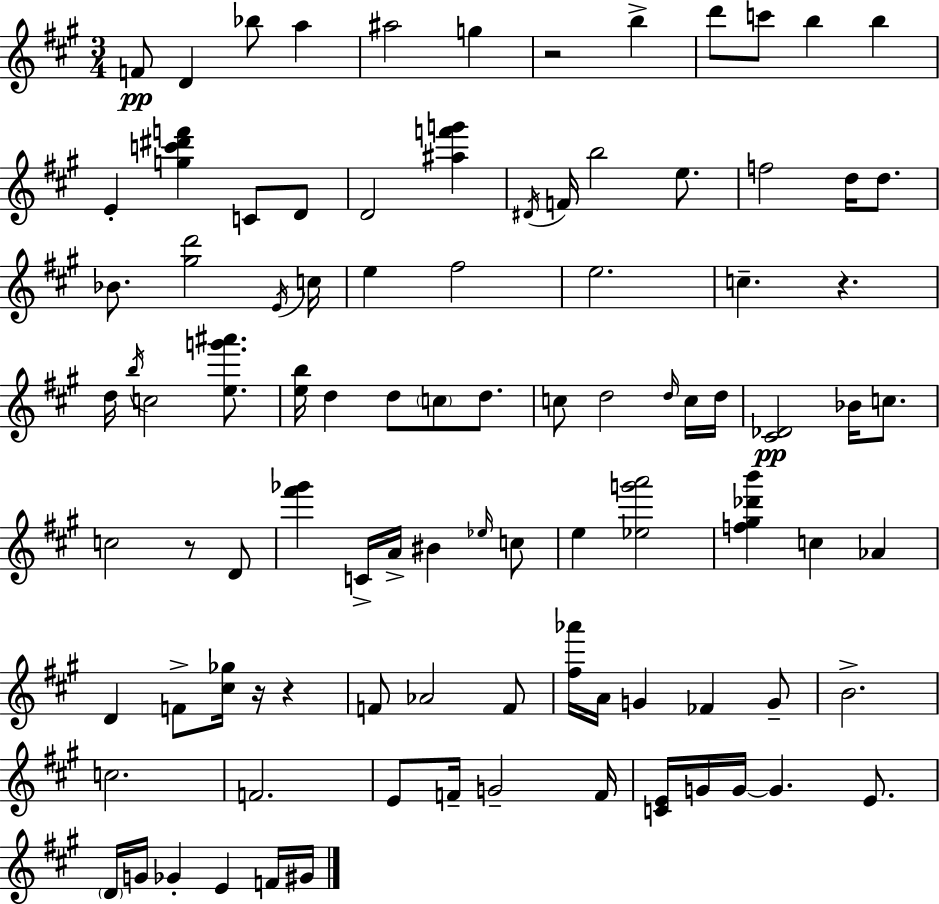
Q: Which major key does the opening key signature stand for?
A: A major